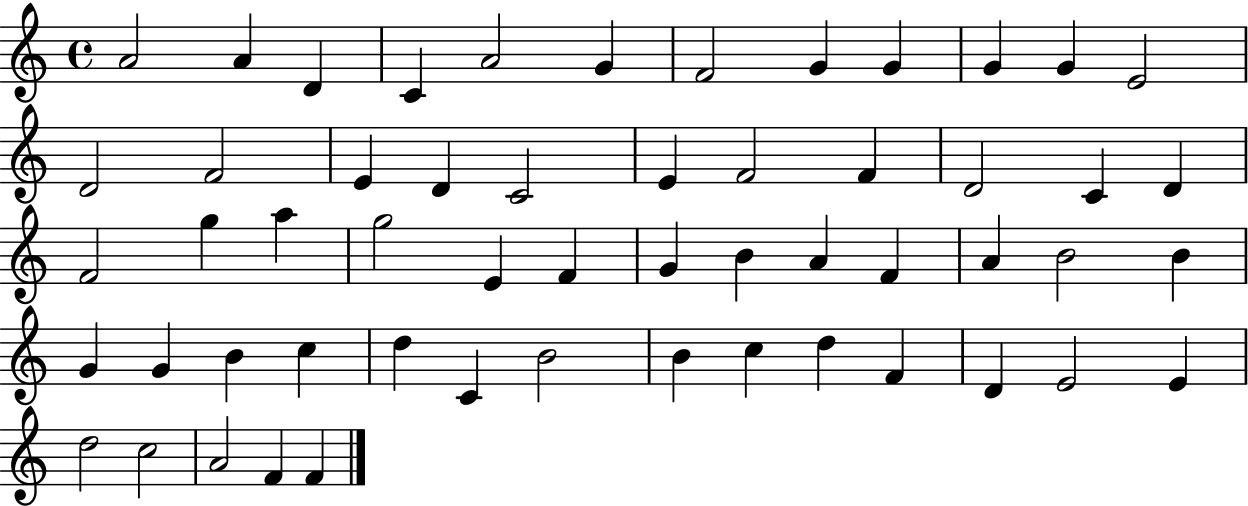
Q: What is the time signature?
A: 4/4